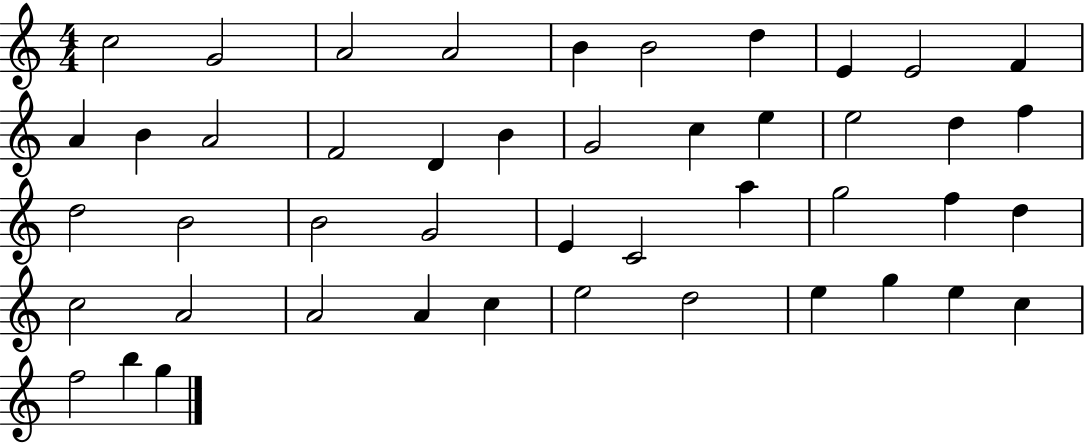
C5/h G4/h A4/h A4/h B4/q B4/h D5/q E4/q E4/h F4/q A4/q B4/q A4/h F4/h D4/q B4/q G4/h C5/q E5/q E5/h D5/q F5/q D5/h B4/h B4/h G4/h E4/q C4/h A5/q G5/h F5/q D5/q C5/h A4/h A4/h A4/q C5/q E5/h D5/h E5/q G5/q E5/q C5/q F5/h B5/q G5/q